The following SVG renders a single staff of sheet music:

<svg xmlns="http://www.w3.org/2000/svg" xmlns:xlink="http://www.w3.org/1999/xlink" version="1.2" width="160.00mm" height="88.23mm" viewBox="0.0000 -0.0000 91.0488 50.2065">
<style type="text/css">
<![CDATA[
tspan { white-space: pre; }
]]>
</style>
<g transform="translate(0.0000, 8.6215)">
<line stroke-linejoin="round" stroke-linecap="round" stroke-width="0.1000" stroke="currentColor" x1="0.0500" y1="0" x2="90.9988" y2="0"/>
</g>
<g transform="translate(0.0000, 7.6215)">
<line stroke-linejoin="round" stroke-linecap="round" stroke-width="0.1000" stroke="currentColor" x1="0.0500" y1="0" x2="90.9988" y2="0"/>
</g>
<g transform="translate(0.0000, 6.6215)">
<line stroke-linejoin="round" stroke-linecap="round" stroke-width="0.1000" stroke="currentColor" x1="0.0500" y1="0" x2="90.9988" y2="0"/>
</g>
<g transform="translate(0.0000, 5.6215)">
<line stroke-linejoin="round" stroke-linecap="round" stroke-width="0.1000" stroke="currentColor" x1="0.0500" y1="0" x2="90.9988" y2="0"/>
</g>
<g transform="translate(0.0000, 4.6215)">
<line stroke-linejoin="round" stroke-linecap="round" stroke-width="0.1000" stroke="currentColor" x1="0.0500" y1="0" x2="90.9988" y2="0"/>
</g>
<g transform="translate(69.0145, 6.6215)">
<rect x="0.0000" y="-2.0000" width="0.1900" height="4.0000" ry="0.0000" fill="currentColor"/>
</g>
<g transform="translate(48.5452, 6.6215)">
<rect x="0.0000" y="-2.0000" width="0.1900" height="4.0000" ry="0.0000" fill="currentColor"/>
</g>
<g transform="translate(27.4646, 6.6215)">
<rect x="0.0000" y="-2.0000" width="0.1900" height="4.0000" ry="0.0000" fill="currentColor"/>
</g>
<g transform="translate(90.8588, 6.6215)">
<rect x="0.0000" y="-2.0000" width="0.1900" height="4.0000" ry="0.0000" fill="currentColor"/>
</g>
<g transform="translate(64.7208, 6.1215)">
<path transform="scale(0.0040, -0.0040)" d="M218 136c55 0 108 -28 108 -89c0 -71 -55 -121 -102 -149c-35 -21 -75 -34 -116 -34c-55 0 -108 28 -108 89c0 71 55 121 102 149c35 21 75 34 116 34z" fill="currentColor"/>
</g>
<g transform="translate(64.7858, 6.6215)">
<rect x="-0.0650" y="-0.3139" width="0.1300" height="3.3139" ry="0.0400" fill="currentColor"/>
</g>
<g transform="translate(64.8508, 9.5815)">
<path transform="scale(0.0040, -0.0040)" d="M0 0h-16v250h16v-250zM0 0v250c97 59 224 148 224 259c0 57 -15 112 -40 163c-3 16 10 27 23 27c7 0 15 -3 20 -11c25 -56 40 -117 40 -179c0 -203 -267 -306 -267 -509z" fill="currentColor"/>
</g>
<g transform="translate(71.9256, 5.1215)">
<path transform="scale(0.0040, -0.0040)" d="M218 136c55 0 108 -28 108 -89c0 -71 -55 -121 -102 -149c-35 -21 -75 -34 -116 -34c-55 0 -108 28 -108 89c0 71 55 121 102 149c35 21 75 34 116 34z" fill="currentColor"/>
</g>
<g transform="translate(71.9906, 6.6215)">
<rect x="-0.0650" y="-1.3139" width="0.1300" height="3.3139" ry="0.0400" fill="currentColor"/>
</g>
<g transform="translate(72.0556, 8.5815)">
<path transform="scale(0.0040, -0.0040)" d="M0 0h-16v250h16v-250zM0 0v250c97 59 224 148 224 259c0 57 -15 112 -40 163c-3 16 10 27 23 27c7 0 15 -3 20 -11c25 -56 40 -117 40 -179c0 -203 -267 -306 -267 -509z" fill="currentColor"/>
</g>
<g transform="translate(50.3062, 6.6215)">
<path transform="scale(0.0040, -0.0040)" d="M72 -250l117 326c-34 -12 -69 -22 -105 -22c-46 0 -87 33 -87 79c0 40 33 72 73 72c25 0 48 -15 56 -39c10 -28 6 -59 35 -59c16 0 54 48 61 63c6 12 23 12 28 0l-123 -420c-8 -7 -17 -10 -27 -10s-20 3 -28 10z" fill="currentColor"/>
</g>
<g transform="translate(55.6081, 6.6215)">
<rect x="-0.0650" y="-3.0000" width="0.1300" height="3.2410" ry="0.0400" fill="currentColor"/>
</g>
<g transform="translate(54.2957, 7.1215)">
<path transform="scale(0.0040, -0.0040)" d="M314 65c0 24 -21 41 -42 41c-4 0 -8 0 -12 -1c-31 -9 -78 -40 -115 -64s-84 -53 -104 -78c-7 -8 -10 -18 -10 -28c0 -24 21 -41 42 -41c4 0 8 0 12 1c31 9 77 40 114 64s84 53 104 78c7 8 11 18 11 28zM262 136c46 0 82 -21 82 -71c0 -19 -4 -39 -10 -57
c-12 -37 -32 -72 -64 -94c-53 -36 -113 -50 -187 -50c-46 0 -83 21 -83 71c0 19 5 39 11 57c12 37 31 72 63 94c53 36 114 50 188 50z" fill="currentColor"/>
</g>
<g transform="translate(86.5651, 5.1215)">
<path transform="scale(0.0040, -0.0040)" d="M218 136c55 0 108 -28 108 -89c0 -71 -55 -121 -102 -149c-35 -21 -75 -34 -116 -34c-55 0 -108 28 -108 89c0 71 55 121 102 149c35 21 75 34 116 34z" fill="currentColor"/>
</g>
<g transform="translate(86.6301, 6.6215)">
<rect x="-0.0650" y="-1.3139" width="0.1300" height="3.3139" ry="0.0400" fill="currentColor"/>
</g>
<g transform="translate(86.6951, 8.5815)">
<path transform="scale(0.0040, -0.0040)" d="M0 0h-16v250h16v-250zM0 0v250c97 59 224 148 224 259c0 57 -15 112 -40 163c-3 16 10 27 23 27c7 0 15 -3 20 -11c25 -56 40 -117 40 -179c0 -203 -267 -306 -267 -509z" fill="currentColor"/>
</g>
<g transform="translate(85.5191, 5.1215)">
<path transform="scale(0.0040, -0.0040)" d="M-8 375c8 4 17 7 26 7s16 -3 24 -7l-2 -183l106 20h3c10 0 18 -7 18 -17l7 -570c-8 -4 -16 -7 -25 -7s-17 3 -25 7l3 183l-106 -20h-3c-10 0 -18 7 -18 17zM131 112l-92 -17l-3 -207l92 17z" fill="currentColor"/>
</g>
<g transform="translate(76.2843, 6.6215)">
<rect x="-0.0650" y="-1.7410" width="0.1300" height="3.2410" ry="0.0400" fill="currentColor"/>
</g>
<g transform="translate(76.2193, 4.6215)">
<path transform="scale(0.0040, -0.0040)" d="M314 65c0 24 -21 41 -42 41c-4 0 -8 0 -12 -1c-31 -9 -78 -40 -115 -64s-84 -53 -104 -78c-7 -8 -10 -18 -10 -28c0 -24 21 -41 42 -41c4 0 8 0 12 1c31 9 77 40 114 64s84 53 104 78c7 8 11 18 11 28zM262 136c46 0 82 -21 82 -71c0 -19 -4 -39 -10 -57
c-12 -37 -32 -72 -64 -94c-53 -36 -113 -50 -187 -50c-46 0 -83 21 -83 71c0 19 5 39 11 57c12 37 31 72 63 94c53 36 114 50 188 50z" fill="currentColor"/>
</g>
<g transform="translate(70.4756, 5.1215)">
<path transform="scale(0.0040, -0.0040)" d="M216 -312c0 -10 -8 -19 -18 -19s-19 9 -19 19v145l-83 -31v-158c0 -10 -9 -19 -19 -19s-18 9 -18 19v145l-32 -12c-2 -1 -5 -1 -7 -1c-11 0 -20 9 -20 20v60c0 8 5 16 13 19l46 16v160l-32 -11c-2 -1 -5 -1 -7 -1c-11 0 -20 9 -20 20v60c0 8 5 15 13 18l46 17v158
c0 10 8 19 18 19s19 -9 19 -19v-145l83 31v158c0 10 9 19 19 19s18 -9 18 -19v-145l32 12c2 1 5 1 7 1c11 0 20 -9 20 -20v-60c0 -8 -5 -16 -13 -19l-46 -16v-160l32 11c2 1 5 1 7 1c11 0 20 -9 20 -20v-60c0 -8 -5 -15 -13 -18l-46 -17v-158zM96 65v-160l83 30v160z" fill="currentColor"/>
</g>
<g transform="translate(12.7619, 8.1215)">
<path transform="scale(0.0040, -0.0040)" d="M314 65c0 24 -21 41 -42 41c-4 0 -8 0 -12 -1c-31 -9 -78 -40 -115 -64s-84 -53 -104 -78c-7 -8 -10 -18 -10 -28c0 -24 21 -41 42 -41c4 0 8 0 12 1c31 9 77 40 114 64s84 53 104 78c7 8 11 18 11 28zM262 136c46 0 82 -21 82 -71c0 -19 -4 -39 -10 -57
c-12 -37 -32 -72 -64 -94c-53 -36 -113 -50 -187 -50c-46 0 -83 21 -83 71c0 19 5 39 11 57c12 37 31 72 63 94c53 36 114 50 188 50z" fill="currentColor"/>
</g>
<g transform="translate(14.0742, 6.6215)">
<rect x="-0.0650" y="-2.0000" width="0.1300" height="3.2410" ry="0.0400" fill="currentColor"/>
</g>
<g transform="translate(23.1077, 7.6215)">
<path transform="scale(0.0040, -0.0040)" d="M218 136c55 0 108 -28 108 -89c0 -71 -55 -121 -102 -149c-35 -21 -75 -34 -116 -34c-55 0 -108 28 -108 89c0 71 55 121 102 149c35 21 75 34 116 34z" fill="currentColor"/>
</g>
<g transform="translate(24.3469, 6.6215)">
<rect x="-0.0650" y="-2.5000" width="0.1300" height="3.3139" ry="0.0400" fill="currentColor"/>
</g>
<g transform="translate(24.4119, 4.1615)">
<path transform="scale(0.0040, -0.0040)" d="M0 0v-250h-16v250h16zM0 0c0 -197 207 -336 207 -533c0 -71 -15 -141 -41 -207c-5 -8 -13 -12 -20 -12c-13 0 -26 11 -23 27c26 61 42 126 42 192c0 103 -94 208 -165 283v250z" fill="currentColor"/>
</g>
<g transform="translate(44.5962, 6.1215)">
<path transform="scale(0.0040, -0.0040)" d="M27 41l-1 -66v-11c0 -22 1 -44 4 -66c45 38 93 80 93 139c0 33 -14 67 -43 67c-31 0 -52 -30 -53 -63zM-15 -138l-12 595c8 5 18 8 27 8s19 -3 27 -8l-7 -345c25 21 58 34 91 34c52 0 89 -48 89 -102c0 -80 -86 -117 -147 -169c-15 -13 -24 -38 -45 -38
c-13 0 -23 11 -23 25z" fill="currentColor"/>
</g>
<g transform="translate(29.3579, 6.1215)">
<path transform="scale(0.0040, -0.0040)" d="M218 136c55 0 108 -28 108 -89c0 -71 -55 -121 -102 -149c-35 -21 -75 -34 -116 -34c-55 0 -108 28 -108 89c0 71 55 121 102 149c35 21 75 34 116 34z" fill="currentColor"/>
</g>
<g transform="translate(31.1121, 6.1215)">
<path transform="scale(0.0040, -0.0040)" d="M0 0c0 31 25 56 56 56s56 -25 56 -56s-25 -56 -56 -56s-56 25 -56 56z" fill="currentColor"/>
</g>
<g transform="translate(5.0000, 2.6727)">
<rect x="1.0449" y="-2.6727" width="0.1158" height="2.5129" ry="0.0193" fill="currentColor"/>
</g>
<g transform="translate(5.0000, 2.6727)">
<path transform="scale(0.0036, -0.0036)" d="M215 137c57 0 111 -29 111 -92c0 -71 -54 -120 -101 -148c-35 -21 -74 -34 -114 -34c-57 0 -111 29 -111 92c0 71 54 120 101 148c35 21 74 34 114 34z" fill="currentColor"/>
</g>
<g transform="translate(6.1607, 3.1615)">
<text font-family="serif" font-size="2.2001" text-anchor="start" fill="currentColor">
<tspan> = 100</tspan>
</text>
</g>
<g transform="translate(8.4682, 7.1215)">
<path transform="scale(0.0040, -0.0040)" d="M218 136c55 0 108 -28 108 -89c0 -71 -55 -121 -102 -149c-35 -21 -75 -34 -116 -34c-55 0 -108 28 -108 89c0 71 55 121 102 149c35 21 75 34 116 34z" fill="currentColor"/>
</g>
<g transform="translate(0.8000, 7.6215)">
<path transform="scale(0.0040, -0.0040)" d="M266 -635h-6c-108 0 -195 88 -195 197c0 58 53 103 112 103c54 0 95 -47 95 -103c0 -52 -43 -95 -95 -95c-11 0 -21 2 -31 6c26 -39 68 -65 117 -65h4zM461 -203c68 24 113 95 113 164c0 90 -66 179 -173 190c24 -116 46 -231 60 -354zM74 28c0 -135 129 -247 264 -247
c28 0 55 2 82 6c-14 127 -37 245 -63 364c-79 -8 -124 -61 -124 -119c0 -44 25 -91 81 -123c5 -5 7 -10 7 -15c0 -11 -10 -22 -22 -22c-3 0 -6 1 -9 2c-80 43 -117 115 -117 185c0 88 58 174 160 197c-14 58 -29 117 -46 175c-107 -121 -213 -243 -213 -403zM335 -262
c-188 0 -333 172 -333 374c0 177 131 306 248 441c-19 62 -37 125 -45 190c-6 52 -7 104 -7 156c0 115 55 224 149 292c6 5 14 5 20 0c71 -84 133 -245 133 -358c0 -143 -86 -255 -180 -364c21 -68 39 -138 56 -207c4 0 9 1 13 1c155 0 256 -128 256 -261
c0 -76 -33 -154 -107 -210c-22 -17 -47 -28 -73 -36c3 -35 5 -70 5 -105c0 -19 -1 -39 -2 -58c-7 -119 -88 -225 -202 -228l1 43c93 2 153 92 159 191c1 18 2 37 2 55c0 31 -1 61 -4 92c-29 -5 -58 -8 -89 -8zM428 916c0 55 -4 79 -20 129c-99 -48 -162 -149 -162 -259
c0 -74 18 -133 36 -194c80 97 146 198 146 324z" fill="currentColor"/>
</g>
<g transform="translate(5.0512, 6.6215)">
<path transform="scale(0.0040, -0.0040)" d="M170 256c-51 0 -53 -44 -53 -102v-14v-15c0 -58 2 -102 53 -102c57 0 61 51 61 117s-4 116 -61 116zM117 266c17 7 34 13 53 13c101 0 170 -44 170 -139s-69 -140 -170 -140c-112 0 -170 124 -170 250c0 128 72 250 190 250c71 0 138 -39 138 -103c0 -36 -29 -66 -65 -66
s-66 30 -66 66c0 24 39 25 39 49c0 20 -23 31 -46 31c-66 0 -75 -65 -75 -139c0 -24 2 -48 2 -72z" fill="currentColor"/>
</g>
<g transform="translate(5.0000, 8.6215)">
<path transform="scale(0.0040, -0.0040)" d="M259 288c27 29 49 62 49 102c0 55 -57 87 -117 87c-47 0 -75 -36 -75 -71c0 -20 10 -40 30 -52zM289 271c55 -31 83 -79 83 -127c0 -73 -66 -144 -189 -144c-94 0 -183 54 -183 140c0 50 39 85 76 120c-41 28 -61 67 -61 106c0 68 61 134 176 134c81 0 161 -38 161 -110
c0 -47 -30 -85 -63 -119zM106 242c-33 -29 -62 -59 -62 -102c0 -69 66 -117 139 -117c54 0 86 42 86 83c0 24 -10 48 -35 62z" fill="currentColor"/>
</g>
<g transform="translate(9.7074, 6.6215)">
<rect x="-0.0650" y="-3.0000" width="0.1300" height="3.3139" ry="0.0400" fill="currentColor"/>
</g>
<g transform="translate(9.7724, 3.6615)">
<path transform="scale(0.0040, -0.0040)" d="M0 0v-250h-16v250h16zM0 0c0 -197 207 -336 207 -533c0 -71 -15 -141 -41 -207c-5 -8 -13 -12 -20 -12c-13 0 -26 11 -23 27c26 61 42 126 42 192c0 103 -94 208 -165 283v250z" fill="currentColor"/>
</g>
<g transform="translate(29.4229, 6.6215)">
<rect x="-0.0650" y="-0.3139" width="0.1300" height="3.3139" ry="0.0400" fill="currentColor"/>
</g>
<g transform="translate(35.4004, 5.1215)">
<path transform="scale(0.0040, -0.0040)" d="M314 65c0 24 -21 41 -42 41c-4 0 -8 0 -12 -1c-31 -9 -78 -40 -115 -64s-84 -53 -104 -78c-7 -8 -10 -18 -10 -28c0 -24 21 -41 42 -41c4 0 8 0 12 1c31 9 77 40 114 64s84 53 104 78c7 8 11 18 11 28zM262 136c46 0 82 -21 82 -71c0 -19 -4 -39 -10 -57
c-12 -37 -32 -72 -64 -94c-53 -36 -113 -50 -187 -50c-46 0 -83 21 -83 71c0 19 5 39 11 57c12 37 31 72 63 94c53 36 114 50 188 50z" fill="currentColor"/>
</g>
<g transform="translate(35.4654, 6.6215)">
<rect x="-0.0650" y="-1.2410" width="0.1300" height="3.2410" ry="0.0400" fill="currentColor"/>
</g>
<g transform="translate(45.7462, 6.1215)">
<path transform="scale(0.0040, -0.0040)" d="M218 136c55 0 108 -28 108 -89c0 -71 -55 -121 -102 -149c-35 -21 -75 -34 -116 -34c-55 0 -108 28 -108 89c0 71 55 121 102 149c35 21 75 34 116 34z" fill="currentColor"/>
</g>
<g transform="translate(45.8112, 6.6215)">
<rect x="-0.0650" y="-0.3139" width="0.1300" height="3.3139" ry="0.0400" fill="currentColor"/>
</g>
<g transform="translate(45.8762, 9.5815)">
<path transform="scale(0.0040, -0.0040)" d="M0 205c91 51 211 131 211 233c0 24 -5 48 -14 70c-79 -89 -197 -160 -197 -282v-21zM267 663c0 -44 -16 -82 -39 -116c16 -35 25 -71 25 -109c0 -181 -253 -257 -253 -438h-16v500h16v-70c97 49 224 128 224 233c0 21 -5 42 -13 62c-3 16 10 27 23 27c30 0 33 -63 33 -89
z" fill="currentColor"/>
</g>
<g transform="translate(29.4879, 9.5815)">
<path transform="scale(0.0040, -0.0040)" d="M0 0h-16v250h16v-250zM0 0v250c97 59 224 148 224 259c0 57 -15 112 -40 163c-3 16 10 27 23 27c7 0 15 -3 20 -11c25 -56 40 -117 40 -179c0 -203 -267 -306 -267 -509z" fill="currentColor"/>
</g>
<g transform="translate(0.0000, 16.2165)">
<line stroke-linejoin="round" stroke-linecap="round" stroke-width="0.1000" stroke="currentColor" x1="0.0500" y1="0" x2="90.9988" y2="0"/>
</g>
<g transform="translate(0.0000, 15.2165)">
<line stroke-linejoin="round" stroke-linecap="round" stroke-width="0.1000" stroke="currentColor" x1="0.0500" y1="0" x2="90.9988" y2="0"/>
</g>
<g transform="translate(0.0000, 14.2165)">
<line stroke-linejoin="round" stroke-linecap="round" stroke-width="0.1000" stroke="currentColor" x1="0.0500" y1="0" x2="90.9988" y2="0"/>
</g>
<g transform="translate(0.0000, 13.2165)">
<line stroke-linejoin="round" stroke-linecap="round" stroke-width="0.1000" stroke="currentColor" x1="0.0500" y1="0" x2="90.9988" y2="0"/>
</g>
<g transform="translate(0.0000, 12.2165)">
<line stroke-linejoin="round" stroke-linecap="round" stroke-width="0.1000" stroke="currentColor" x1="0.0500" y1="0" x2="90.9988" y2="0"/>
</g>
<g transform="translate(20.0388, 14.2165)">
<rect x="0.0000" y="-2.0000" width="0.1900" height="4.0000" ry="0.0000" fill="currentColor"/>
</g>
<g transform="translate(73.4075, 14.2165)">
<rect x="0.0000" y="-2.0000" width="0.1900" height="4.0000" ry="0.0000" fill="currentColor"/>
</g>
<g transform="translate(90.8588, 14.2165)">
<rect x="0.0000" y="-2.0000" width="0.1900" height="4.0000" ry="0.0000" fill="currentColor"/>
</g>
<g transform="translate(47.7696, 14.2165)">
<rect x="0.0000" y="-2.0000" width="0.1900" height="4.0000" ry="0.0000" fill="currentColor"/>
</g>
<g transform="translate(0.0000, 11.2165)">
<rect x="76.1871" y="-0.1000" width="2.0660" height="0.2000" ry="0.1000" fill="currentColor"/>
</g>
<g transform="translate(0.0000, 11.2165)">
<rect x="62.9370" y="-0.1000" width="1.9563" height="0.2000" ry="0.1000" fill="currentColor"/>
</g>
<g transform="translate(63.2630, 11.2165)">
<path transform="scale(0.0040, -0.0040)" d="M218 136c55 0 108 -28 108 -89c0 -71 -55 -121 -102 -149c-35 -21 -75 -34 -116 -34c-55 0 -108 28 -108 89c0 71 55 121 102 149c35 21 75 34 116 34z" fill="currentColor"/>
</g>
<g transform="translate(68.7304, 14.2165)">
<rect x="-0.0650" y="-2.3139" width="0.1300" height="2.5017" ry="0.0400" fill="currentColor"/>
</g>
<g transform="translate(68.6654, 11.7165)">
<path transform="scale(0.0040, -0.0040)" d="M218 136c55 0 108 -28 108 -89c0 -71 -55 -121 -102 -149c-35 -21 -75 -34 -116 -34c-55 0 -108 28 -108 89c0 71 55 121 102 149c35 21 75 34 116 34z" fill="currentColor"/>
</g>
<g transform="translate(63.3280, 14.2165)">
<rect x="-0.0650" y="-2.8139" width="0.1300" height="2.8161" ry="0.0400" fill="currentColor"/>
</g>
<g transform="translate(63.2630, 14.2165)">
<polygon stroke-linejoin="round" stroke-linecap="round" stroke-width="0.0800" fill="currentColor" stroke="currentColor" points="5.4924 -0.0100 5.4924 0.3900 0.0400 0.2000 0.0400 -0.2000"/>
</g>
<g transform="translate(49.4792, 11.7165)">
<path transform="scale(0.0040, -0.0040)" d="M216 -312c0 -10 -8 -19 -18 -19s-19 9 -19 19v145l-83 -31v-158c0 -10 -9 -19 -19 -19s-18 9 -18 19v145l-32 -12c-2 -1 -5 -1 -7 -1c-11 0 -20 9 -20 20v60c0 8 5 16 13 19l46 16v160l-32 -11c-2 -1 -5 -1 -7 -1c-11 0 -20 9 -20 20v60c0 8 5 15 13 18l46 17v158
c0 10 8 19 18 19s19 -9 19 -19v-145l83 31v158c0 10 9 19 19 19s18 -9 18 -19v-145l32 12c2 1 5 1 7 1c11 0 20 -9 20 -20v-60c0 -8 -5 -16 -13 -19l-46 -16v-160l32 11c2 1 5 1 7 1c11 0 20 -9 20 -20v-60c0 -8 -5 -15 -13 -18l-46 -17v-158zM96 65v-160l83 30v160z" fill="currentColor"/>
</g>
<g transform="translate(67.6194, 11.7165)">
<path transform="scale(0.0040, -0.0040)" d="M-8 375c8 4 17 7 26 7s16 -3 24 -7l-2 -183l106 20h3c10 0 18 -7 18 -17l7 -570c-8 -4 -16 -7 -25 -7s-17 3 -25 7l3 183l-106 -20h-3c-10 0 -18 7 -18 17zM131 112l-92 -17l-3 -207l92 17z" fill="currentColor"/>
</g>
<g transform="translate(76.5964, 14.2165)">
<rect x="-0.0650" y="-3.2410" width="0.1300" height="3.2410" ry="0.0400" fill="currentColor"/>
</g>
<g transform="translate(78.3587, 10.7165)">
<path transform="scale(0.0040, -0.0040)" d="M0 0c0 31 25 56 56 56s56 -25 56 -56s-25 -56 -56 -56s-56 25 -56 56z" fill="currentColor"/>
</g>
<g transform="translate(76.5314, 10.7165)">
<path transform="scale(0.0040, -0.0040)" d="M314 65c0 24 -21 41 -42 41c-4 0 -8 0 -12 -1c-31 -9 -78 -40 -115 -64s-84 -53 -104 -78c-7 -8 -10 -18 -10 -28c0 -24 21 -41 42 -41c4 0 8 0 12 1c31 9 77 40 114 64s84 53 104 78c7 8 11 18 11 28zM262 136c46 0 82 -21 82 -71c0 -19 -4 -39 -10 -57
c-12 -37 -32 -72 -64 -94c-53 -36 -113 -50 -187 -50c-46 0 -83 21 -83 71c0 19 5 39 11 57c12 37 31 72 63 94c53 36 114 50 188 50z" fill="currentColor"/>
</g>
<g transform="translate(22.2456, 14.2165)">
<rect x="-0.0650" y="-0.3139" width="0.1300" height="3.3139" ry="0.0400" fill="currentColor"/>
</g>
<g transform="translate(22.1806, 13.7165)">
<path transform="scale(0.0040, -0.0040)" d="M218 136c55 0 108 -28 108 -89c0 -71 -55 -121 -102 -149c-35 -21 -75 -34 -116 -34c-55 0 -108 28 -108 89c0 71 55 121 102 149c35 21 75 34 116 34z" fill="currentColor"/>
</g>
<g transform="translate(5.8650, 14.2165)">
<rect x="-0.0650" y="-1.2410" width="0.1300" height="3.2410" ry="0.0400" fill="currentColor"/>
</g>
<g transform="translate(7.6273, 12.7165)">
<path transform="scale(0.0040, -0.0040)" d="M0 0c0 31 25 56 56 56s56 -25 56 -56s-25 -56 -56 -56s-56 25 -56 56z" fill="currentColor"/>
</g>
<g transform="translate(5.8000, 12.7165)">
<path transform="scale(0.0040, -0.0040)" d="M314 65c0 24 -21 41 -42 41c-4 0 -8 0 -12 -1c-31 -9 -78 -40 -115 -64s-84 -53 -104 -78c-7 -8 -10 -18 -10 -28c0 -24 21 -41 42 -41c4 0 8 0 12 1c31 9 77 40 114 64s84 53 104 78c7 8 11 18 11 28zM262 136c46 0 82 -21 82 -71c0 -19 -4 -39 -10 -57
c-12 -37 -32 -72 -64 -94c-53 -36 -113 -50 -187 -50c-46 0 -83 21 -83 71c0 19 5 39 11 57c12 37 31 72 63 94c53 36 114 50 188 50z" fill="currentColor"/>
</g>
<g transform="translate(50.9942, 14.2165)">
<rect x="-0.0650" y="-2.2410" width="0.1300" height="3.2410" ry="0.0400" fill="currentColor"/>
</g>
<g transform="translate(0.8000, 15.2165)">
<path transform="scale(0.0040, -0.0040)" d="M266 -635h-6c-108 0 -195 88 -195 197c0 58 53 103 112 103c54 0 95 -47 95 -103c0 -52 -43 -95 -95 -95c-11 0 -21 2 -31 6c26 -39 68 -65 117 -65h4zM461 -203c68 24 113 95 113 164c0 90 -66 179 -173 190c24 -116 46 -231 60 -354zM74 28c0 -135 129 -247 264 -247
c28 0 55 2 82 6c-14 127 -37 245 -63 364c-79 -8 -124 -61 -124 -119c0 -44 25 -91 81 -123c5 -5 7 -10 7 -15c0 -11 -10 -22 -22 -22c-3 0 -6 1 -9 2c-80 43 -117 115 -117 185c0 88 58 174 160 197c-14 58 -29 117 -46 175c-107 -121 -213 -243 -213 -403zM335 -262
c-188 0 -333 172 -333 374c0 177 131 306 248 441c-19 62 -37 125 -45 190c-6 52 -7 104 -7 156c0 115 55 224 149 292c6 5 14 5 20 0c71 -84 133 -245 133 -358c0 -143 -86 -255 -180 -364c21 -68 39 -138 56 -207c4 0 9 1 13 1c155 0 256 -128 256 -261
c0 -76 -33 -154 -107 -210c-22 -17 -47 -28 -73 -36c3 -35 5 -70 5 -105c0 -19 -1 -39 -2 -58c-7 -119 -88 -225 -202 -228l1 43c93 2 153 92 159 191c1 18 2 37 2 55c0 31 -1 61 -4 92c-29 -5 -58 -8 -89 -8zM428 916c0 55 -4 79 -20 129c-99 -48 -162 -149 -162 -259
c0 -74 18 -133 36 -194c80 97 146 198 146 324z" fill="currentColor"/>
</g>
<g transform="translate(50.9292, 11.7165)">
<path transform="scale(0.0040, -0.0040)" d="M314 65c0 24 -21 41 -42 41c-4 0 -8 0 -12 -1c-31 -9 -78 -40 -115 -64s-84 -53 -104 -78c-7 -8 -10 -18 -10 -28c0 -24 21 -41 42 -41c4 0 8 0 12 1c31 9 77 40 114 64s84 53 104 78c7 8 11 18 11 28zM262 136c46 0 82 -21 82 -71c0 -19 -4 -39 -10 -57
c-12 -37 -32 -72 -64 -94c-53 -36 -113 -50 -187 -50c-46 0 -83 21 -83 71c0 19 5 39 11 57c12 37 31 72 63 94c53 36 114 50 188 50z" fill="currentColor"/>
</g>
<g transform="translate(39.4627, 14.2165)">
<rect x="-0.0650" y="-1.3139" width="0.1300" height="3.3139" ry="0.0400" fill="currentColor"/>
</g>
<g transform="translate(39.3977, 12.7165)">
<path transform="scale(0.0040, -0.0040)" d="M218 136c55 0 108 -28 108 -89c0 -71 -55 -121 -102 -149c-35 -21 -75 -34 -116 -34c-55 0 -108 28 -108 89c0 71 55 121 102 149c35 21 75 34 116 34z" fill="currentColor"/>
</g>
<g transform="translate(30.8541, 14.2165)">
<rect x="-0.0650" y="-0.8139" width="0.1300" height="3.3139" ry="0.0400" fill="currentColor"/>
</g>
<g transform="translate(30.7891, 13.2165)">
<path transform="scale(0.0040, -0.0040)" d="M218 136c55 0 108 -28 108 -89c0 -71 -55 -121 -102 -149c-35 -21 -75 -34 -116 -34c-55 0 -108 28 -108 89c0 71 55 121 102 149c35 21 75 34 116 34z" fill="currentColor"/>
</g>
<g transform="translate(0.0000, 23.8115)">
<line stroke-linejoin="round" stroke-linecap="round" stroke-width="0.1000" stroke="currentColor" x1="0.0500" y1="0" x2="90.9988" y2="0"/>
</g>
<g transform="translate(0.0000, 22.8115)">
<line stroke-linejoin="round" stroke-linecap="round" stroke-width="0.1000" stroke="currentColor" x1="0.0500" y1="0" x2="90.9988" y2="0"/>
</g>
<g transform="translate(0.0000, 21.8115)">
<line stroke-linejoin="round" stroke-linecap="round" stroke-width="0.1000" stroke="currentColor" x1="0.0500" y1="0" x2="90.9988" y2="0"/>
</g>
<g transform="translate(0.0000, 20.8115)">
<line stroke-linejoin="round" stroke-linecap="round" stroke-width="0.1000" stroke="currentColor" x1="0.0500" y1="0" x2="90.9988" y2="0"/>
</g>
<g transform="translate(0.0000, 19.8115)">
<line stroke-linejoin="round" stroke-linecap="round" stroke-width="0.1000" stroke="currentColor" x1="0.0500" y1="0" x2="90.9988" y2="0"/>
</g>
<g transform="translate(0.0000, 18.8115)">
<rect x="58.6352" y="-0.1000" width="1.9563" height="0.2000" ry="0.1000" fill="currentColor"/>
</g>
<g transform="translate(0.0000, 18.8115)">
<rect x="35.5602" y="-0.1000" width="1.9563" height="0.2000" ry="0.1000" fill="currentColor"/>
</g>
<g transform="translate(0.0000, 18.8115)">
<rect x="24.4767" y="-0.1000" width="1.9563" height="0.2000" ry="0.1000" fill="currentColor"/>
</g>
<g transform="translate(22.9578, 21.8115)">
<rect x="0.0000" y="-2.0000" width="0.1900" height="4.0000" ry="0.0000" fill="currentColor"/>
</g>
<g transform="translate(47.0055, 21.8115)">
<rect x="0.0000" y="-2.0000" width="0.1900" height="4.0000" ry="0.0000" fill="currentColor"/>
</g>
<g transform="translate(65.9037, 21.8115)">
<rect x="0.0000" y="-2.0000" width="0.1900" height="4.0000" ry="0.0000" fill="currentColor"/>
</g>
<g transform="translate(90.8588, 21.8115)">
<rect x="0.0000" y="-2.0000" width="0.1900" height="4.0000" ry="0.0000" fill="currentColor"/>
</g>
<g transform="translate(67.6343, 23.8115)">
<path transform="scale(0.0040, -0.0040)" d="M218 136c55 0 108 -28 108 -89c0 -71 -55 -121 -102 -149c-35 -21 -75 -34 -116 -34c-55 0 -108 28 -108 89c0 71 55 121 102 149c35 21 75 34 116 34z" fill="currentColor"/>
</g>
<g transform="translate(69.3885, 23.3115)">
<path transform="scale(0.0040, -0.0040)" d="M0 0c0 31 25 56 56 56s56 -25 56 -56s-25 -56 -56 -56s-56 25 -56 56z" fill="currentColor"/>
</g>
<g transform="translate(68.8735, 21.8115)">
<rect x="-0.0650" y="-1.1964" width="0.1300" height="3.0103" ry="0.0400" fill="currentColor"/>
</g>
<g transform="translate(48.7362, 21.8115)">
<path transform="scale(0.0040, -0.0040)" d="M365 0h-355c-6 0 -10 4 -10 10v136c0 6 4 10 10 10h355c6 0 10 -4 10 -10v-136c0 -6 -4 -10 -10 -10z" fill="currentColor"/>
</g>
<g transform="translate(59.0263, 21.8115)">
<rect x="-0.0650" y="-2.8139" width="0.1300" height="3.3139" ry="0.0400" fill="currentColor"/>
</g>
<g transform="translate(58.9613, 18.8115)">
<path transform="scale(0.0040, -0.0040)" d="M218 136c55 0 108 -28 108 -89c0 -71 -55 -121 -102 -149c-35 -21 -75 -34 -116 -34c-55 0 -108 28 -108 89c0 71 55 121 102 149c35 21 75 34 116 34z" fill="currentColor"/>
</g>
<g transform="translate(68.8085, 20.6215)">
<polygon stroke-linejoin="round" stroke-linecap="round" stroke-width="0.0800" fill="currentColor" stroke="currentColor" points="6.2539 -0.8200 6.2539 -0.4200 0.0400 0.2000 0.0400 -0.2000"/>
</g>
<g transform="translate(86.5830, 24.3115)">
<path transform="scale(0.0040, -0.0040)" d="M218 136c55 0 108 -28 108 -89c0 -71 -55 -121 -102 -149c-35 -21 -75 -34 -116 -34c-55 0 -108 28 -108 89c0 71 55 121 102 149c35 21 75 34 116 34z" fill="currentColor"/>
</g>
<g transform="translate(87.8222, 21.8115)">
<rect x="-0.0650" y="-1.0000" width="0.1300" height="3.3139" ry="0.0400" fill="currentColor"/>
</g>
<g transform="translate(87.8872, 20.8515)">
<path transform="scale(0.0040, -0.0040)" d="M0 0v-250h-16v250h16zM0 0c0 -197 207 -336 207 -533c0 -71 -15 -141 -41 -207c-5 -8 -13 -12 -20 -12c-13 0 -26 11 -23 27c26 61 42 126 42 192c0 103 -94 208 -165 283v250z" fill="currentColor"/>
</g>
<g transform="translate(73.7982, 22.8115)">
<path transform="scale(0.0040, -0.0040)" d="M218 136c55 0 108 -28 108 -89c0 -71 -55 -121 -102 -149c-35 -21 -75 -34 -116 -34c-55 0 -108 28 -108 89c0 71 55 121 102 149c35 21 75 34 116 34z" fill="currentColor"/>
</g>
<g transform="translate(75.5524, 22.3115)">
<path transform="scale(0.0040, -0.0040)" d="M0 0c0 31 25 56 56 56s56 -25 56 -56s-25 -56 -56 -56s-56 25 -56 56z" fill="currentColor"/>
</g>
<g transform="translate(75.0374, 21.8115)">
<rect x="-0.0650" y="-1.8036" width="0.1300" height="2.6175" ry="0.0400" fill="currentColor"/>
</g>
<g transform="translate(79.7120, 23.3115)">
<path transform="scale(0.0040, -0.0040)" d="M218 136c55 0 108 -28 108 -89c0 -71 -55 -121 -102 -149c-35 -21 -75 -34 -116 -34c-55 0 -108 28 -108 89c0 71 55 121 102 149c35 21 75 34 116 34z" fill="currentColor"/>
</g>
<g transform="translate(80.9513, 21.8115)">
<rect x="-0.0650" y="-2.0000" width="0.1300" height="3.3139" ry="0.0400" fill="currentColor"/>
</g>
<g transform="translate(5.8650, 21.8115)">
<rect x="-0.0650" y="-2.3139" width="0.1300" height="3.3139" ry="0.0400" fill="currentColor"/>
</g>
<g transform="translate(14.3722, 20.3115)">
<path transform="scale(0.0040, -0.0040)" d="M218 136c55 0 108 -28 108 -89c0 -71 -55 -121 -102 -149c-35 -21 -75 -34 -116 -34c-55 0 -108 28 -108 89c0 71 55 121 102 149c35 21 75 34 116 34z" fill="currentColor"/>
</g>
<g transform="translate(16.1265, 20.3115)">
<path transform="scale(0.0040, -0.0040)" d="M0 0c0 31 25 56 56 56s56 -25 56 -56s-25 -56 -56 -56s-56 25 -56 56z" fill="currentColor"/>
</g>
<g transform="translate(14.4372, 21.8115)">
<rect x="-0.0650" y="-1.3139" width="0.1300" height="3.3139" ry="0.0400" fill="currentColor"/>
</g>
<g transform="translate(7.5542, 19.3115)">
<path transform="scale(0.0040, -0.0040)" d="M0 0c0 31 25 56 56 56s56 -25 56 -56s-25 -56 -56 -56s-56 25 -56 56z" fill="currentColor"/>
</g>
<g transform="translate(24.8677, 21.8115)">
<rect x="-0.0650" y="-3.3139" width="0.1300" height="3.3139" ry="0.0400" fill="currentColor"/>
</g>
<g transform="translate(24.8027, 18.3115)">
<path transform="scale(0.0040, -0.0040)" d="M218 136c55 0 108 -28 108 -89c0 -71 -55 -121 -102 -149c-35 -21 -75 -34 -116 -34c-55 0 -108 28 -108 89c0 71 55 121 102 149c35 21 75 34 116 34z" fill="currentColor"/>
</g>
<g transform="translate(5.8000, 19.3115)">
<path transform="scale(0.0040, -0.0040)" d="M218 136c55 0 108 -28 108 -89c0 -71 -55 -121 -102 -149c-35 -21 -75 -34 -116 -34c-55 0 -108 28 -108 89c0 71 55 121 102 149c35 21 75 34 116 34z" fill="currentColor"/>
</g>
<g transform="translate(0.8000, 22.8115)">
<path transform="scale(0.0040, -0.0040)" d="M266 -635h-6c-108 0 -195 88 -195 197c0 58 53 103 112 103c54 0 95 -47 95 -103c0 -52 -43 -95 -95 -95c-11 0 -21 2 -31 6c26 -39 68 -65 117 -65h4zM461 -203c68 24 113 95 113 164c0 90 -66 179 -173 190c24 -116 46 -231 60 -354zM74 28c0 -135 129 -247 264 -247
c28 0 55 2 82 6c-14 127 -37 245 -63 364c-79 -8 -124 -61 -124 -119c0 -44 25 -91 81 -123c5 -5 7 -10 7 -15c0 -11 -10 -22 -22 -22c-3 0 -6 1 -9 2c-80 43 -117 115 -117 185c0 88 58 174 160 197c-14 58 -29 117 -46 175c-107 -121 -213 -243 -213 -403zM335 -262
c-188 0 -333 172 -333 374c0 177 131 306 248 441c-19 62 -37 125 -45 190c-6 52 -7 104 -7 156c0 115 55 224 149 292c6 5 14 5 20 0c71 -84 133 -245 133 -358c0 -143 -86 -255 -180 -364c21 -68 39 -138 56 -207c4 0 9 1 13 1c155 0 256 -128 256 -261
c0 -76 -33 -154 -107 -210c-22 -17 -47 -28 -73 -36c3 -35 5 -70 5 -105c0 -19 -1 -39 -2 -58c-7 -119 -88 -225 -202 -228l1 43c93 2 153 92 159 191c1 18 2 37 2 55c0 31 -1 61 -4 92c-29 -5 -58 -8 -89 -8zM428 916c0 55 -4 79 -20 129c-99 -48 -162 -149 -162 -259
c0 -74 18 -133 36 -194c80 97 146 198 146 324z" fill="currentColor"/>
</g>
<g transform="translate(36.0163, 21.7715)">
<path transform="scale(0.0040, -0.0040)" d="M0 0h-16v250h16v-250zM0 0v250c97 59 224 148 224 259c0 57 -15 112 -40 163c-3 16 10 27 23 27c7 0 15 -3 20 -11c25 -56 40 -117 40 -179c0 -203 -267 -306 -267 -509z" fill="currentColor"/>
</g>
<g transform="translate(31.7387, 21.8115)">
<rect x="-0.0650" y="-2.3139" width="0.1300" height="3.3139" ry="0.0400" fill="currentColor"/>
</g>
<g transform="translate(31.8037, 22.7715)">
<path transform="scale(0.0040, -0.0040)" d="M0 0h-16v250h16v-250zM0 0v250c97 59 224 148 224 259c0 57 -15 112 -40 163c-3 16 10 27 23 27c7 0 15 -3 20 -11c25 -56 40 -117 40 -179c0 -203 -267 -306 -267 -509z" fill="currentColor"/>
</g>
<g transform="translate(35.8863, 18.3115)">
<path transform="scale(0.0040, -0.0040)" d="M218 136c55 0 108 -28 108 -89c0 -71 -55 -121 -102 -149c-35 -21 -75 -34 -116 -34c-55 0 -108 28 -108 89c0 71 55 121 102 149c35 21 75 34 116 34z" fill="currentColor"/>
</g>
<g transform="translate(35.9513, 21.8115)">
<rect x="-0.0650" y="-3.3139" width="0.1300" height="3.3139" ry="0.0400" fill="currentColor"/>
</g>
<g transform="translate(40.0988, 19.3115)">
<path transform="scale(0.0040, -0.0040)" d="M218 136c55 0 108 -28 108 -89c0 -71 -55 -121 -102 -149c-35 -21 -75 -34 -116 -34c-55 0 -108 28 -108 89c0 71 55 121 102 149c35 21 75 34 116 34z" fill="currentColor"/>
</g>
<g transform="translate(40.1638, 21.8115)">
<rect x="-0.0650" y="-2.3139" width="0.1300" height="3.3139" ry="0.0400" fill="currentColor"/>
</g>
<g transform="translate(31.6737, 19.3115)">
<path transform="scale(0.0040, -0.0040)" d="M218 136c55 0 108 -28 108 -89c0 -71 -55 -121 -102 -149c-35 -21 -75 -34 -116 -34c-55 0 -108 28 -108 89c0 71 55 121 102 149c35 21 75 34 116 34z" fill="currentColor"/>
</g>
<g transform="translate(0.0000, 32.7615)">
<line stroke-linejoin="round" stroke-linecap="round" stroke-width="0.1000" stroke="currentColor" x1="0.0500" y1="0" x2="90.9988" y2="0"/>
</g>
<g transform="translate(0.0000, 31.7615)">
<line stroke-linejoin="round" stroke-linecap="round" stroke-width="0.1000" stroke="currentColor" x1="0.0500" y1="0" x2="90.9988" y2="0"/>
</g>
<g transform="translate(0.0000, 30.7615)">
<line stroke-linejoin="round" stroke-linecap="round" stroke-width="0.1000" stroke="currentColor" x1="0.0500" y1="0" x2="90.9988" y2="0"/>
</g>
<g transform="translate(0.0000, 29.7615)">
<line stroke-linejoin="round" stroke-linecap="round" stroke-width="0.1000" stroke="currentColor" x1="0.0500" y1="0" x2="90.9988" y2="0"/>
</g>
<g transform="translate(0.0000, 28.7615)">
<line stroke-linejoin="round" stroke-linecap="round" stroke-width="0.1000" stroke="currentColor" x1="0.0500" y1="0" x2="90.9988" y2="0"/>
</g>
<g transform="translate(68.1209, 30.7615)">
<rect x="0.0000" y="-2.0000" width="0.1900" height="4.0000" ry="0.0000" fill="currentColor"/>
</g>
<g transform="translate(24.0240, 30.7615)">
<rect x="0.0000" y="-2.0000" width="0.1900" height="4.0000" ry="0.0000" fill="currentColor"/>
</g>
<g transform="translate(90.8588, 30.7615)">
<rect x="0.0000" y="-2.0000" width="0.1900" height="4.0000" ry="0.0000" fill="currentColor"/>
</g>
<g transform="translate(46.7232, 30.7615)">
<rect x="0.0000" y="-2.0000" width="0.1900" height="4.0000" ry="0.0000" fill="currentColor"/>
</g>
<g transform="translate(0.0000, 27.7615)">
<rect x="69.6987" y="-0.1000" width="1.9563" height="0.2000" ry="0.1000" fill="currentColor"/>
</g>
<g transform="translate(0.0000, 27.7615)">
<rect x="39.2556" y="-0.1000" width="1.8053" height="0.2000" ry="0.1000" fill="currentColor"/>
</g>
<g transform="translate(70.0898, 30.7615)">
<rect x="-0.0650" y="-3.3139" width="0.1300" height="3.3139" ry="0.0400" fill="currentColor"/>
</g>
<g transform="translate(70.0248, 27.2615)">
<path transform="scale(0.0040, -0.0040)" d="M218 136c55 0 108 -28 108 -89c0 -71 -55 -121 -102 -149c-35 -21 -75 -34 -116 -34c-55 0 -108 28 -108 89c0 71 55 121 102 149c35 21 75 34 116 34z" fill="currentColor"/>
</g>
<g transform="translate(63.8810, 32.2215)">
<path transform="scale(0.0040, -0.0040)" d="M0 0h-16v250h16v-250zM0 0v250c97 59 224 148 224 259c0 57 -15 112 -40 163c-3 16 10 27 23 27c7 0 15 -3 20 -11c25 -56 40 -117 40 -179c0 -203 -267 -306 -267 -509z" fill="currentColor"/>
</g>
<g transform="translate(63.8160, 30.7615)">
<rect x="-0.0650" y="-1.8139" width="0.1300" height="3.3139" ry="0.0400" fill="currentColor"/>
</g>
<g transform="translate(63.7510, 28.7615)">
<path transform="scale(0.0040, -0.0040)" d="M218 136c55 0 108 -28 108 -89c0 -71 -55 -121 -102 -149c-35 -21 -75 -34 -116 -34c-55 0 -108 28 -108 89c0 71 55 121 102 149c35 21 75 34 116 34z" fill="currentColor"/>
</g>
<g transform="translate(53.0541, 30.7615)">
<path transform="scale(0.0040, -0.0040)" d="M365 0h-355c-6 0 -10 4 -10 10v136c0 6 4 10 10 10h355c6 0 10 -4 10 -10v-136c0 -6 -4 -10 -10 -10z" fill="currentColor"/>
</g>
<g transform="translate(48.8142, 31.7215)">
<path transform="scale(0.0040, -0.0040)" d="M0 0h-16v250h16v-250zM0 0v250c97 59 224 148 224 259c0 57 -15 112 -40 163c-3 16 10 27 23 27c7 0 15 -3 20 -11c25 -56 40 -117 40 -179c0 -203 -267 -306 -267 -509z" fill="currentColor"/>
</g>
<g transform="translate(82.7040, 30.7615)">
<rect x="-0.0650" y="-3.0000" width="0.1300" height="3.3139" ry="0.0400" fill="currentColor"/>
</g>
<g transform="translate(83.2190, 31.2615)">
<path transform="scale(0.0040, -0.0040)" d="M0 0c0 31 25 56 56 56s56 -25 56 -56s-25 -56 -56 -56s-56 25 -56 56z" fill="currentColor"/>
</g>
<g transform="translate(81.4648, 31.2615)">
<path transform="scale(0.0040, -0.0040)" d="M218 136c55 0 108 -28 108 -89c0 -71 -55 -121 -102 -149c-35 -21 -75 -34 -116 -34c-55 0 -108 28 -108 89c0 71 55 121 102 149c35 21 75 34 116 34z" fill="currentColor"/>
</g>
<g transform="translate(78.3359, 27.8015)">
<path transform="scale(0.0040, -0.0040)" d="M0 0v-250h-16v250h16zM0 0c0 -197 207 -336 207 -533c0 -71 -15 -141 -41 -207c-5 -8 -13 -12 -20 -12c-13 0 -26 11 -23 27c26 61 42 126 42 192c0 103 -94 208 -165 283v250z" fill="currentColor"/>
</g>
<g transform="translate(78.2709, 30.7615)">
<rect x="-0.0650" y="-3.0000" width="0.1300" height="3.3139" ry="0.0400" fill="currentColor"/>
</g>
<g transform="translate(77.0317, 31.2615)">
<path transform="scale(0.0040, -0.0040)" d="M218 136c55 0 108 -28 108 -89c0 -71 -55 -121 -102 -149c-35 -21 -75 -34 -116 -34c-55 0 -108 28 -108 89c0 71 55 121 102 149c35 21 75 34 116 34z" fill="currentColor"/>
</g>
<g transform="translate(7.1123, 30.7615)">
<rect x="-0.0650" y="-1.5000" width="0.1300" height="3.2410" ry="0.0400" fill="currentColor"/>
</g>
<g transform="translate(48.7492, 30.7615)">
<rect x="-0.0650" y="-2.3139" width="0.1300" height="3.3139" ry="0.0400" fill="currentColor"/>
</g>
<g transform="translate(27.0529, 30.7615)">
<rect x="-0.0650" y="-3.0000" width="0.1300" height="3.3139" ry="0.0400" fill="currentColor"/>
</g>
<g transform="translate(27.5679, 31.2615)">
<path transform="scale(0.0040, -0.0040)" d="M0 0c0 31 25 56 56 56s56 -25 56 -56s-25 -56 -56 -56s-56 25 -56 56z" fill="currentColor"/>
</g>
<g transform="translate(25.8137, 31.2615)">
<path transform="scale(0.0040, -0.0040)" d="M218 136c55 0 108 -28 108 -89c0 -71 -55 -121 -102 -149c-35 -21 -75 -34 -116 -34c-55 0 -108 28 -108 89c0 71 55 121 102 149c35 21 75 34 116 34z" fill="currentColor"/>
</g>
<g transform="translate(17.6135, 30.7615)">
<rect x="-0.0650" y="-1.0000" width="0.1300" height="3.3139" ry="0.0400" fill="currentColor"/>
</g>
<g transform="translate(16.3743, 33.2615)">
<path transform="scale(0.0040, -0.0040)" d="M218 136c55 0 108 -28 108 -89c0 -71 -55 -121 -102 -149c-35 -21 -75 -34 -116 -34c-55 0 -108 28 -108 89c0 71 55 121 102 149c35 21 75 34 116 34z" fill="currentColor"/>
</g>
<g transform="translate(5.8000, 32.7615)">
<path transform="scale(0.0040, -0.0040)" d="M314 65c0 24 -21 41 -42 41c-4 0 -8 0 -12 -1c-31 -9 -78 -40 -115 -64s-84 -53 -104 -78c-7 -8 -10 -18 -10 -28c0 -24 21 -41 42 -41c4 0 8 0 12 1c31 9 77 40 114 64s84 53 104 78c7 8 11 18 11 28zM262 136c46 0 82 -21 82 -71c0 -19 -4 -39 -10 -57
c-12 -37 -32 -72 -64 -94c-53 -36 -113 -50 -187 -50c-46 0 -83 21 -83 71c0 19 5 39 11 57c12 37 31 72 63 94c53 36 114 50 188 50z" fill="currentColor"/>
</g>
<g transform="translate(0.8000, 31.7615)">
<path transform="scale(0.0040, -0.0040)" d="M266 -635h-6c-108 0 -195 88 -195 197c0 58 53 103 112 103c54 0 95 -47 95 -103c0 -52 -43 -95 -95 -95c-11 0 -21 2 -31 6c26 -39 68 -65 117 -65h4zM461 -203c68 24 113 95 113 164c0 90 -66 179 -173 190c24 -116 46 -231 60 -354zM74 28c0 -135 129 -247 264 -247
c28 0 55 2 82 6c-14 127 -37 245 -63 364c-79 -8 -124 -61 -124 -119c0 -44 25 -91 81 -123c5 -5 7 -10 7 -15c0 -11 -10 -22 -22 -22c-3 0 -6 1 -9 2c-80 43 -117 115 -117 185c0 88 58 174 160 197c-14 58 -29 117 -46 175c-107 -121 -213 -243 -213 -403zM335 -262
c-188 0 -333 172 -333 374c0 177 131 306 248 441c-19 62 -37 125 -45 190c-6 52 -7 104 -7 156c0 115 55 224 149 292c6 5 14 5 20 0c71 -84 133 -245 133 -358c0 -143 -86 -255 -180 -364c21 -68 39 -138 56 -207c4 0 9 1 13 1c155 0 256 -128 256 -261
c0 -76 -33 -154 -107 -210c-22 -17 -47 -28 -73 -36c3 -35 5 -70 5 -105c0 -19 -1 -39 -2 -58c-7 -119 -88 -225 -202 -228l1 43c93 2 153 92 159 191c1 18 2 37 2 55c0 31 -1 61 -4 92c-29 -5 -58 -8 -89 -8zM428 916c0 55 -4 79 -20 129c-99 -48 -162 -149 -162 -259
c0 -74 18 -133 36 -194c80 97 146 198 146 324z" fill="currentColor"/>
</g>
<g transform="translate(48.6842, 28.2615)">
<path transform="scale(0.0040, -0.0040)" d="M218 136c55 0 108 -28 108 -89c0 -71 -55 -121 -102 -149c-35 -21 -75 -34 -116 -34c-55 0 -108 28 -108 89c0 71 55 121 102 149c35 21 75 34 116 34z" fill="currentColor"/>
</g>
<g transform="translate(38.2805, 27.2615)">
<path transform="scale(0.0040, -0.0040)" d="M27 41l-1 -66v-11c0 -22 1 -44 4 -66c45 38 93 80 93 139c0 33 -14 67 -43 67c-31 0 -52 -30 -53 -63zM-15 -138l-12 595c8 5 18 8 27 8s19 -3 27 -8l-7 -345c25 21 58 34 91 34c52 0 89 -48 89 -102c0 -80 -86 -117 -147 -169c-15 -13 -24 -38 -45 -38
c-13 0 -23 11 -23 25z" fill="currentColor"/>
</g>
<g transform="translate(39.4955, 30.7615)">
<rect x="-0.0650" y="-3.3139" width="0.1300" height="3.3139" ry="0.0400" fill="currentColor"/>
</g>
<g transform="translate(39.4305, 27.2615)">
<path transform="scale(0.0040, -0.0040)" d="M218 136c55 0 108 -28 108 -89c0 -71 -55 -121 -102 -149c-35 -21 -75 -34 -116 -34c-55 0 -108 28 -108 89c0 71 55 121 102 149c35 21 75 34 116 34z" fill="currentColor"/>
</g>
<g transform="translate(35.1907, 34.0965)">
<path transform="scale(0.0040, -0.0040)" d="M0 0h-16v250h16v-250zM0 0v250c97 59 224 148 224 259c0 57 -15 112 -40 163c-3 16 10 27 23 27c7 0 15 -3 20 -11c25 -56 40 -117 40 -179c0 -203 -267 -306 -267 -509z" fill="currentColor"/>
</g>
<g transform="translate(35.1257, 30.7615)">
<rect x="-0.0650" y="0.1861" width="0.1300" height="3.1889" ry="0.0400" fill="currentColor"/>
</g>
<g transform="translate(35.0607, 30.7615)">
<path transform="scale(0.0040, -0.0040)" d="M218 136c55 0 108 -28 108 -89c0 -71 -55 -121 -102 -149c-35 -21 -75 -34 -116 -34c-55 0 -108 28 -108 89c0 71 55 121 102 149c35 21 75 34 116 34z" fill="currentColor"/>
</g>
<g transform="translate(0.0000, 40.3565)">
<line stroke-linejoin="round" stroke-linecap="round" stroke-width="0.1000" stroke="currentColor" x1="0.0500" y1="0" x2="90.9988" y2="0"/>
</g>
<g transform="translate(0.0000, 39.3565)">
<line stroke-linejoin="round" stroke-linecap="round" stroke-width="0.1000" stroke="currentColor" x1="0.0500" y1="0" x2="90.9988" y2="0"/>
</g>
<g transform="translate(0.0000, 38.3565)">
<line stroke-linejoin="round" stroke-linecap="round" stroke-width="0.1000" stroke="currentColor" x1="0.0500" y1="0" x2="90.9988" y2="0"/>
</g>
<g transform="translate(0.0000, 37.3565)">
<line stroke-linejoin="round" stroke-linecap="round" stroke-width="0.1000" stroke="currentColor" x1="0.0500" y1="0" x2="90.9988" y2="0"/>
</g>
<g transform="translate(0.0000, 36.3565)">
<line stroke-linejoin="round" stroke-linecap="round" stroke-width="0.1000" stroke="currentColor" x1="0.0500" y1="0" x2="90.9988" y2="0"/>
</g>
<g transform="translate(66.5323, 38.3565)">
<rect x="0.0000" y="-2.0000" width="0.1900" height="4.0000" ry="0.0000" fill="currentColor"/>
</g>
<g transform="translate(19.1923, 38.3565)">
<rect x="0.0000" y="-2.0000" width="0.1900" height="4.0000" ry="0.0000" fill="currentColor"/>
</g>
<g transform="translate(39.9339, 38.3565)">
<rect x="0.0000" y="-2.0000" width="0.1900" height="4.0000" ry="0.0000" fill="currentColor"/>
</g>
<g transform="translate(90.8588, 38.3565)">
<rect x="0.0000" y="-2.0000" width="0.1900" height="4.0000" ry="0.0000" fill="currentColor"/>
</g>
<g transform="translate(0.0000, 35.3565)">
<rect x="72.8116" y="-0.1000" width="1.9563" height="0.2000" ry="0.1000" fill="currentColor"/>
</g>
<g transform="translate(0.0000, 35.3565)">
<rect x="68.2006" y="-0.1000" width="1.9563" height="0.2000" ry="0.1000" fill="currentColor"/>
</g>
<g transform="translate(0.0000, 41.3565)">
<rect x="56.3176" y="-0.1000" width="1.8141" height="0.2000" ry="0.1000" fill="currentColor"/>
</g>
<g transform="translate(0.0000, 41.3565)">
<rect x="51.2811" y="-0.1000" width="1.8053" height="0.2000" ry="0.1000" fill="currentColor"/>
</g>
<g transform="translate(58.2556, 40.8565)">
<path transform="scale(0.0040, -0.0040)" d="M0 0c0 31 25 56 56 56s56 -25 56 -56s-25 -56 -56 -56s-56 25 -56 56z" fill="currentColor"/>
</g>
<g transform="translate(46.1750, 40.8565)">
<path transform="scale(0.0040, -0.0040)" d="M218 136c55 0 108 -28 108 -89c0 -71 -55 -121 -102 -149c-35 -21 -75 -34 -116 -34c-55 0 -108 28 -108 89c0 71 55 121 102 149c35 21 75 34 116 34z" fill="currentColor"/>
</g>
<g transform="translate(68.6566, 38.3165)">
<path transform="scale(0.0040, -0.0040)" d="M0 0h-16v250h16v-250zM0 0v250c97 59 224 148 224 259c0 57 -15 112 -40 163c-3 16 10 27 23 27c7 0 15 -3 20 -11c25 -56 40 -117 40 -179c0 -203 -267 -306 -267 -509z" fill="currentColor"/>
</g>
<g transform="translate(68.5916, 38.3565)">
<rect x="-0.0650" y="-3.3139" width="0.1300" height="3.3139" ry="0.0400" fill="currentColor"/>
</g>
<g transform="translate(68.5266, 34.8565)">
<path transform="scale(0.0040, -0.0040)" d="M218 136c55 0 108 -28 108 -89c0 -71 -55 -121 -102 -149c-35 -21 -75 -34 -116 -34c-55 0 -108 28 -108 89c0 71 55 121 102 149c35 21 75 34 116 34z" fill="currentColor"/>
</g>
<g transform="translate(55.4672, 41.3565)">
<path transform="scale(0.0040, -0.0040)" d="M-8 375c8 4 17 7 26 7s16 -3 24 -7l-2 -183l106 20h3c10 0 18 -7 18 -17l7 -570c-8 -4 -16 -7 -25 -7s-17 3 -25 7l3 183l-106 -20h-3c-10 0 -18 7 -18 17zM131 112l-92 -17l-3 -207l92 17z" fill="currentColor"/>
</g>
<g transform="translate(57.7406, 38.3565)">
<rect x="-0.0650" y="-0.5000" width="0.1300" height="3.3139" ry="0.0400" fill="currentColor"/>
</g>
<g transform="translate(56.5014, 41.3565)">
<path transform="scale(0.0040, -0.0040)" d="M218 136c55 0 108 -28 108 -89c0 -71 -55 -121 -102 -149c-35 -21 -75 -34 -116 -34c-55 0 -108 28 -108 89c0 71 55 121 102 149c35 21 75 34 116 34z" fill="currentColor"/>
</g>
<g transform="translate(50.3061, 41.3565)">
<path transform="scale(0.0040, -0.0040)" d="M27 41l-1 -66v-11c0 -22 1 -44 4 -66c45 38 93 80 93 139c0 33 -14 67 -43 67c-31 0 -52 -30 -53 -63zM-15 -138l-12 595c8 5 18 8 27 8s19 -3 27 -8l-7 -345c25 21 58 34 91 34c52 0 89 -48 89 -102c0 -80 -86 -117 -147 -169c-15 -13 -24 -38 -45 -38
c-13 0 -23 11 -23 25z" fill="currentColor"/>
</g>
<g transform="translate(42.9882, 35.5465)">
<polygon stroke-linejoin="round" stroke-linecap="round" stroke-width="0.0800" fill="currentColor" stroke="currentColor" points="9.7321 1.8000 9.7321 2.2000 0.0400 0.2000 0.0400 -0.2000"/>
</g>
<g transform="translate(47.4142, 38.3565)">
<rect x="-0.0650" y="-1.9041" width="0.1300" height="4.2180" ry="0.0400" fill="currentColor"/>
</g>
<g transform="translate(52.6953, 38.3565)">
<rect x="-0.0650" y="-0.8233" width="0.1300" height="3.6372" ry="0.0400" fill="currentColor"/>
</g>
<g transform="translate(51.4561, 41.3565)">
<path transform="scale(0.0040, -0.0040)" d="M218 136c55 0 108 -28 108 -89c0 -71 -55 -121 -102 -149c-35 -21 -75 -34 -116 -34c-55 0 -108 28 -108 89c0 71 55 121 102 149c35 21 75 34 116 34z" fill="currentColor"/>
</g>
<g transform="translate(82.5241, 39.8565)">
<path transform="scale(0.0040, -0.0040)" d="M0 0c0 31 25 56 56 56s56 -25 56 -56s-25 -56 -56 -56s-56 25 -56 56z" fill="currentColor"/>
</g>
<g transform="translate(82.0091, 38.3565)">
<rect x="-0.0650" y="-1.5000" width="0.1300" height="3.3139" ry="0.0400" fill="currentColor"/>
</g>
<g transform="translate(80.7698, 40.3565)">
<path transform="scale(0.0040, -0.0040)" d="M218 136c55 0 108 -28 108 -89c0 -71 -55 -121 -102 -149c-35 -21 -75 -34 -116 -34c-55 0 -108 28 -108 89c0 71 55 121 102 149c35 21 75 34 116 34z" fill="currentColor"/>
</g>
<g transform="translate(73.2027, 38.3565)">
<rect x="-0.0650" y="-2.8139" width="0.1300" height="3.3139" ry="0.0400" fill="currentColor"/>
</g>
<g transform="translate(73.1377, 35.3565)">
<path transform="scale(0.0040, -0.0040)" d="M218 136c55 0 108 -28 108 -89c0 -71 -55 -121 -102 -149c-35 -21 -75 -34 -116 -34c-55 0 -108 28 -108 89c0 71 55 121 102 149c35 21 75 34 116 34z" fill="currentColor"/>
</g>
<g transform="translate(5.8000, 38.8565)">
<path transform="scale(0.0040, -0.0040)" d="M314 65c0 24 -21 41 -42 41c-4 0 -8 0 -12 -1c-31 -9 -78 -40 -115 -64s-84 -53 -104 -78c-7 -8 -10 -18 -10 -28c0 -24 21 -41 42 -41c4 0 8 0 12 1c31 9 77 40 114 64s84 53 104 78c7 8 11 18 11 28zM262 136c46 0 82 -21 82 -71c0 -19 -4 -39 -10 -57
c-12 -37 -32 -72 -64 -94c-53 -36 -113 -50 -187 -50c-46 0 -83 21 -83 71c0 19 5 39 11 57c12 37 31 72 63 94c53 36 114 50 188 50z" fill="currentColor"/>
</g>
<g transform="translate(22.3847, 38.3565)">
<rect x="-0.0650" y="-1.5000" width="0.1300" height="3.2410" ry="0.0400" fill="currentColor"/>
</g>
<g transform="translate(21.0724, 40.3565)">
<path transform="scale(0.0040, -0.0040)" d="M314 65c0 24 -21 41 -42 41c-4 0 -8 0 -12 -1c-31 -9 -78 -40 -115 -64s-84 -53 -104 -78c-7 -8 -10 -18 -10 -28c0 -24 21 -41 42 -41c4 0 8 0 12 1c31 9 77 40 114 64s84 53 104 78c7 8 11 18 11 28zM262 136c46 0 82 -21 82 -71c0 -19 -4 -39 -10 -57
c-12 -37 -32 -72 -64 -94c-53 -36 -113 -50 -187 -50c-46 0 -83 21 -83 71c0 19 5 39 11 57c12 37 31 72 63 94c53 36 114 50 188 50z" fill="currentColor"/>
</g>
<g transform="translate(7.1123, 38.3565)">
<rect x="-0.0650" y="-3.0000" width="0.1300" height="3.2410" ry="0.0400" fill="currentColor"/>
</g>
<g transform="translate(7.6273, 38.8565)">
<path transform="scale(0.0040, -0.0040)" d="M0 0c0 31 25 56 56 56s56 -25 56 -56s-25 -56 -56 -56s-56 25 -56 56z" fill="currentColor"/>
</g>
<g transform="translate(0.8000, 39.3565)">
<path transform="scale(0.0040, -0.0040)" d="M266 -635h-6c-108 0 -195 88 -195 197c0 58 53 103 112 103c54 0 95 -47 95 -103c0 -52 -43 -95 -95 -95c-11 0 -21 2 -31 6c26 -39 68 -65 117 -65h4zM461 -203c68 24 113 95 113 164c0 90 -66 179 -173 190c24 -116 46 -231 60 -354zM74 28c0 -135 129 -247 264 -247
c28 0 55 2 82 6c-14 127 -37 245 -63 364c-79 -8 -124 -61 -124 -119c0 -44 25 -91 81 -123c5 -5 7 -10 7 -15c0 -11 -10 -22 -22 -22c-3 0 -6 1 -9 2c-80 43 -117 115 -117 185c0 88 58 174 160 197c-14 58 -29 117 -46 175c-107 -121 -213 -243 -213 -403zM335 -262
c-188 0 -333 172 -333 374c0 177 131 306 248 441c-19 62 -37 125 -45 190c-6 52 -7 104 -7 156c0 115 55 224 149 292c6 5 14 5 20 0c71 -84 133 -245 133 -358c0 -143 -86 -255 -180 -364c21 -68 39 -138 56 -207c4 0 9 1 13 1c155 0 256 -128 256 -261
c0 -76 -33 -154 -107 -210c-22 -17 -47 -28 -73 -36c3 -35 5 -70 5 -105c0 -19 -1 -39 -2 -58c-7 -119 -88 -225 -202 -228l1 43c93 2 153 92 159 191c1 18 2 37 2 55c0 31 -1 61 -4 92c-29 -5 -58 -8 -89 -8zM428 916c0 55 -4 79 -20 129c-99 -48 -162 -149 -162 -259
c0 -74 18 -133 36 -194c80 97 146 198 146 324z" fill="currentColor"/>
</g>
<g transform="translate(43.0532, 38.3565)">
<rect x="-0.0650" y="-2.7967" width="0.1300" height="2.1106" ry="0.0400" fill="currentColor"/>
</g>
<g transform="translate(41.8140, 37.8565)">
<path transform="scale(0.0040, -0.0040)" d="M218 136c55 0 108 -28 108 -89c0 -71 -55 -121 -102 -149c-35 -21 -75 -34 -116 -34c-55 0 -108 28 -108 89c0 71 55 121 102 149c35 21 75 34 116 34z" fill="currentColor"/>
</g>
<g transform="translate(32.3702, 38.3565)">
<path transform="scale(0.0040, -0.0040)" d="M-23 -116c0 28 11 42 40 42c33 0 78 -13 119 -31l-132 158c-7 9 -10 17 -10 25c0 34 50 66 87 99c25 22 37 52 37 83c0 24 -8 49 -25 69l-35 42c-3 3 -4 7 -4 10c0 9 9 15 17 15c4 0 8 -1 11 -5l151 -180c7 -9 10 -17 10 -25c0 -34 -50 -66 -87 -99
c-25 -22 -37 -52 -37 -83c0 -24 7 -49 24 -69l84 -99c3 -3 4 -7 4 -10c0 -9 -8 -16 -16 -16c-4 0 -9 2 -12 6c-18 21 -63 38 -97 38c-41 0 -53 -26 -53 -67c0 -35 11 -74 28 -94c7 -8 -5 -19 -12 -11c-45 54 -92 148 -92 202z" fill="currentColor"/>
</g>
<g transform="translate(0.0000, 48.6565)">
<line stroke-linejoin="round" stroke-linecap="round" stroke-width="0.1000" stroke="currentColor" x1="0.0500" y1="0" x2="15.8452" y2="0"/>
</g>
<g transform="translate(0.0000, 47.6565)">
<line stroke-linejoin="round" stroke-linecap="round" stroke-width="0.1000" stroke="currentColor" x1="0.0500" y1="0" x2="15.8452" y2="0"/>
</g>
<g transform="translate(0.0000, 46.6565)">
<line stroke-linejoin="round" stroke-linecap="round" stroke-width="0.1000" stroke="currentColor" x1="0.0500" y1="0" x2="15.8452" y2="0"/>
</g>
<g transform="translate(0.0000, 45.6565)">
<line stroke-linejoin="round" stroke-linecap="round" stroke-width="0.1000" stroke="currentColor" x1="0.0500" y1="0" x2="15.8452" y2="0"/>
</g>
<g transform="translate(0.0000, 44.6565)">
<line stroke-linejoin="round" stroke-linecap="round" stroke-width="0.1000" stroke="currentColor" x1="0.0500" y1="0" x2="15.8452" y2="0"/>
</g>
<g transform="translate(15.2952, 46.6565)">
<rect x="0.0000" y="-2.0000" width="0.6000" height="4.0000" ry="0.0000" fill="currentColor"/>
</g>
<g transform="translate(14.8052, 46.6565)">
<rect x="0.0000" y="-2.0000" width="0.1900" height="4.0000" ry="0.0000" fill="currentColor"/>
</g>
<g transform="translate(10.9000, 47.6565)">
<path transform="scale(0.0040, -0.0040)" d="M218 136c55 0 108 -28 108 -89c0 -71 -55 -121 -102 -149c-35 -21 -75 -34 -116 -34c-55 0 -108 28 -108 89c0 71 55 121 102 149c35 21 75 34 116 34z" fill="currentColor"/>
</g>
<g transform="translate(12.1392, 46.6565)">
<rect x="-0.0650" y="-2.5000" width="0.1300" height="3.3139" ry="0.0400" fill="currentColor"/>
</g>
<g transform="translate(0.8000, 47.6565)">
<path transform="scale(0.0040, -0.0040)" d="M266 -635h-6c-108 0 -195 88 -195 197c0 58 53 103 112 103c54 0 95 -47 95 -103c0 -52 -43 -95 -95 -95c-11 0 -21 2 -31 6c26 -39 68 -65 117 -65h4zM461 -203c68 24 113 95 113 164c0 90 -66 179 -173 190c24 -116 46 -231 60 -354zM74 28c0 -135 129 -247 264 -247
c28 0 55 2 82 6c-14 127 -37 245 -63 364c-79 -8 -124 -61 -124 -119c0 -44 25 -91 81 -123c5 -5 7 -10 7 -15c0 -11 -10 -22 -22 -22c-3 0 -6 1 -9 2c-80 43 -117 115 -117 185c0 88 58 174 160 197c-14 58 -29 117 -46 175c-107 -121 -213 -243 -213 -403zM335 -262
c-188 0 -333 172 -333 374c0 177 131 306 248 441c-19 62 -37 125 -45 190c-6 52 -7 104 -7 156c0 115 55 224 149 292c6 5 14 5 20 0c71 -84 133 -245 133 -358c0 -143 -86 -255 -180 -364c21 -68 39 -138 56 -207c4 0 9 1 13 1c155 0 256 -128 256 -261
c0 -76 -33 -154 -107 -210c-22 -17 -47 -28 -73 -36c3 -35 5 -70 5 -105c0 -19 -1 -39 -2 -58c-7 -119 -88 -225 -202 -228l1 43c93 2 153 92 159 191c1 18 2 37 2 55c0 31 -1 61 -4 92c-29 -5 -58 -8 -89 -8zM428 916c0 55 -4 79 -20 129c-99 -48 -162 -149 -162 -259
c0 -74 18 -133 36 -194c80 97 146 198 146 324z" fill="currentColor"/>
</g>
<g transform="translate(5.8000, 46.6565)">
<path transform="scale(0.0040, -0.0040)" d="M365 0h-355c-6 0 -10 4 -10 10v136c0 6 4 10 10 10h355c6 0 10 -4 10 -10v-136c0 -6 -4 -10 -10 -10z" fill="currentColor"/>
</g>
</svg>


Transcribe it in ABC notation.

X:1
T:
M:6/8
L:1/8
Q:1/4=100
K:C
A F4 G | c3/2 e4 _c/2 | z A4 c | ^e f4 =e |
e6 | c2 d2 e2 | ^g4 a =g | b6 |
g3 e3 | b2 g b g2 | z4 a2 | E3/2 G3/2 F2 D |
E4 D2 | A3 B _b2 | g z4 f | b2 A A3 |
A6 | E4 z2 | c D _C =C3 | b a2 E3 |
z4 G2 |]